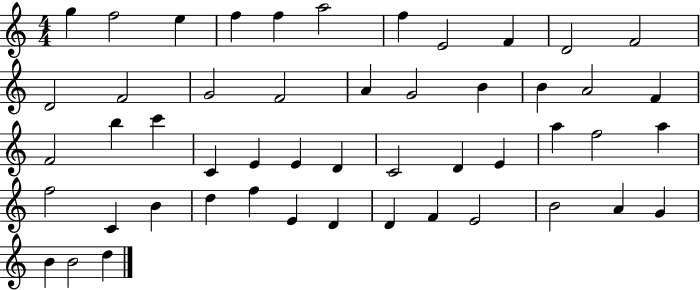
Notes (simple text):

G5/q F5/h E5/q F5/q F5/q A5/h F5/q E4/h F4/q D4/h F4/h D4/h F4/h G4/h F4/h A4/q G4/h B4/q B4/q A4/h F4/q F4/h B5/q C6/q C4/q E4/q E4/q D4/q C4/h D4/q E4/q A5/q F5/h A5/q F5/h C4/q B4/q D5/q F5/q E4/q D4/q D4/q F4/q E4/h B4/h A4/q G4/q B4/q B4/h D5/q